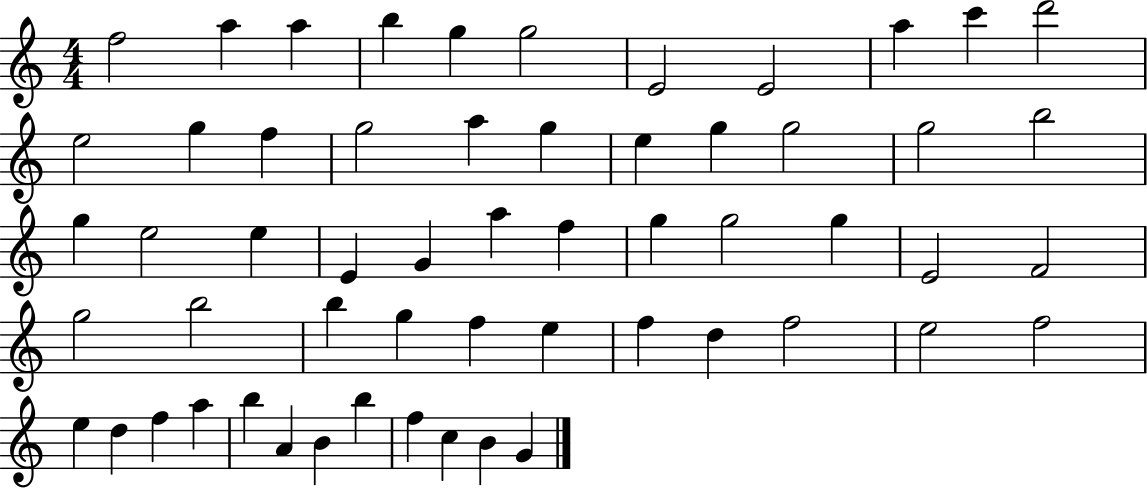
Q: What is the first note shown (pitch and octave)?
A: F5